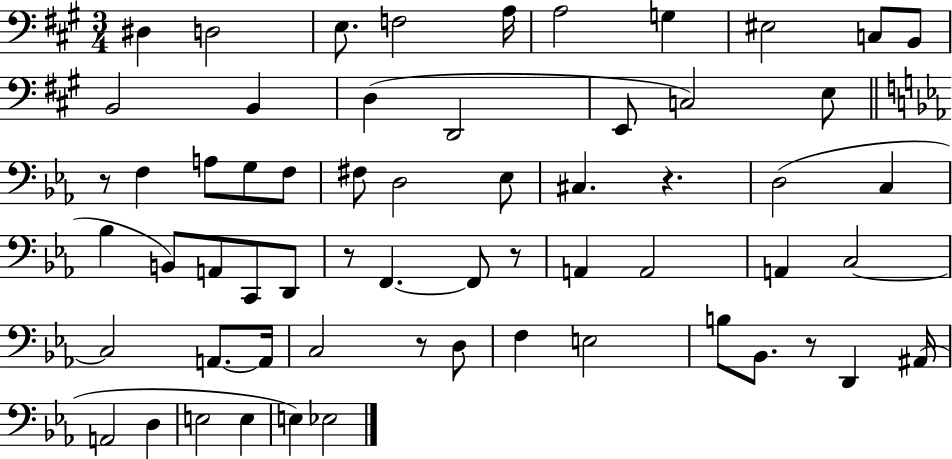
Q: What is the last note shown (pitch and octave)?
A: Eb3